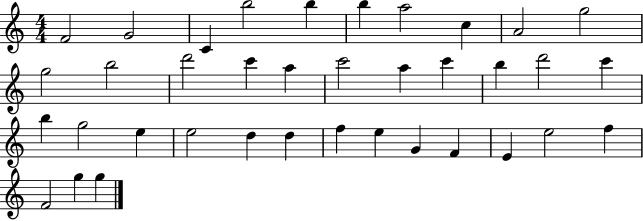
{
  \clef treble
  \numericTimeSignature
  \time 4/4
  \key c \major
  f'2 g'2 | c'4 b''2 b''4 | b''4 a''2 c''4 | a'2 g''2 | \break g''2 b''2 | d'''2 c'''4 a''4 | c'''2 a''4 c'''4 | b''4 d'''2 c'''4 | \break b''4 g''2 e''4 | e''2 d''4 d''4 | f''4 e''4 g'4 f'4 | e'4 e''2 f''4 | \break f'2 g''4 g''4 | \bar "|."
}